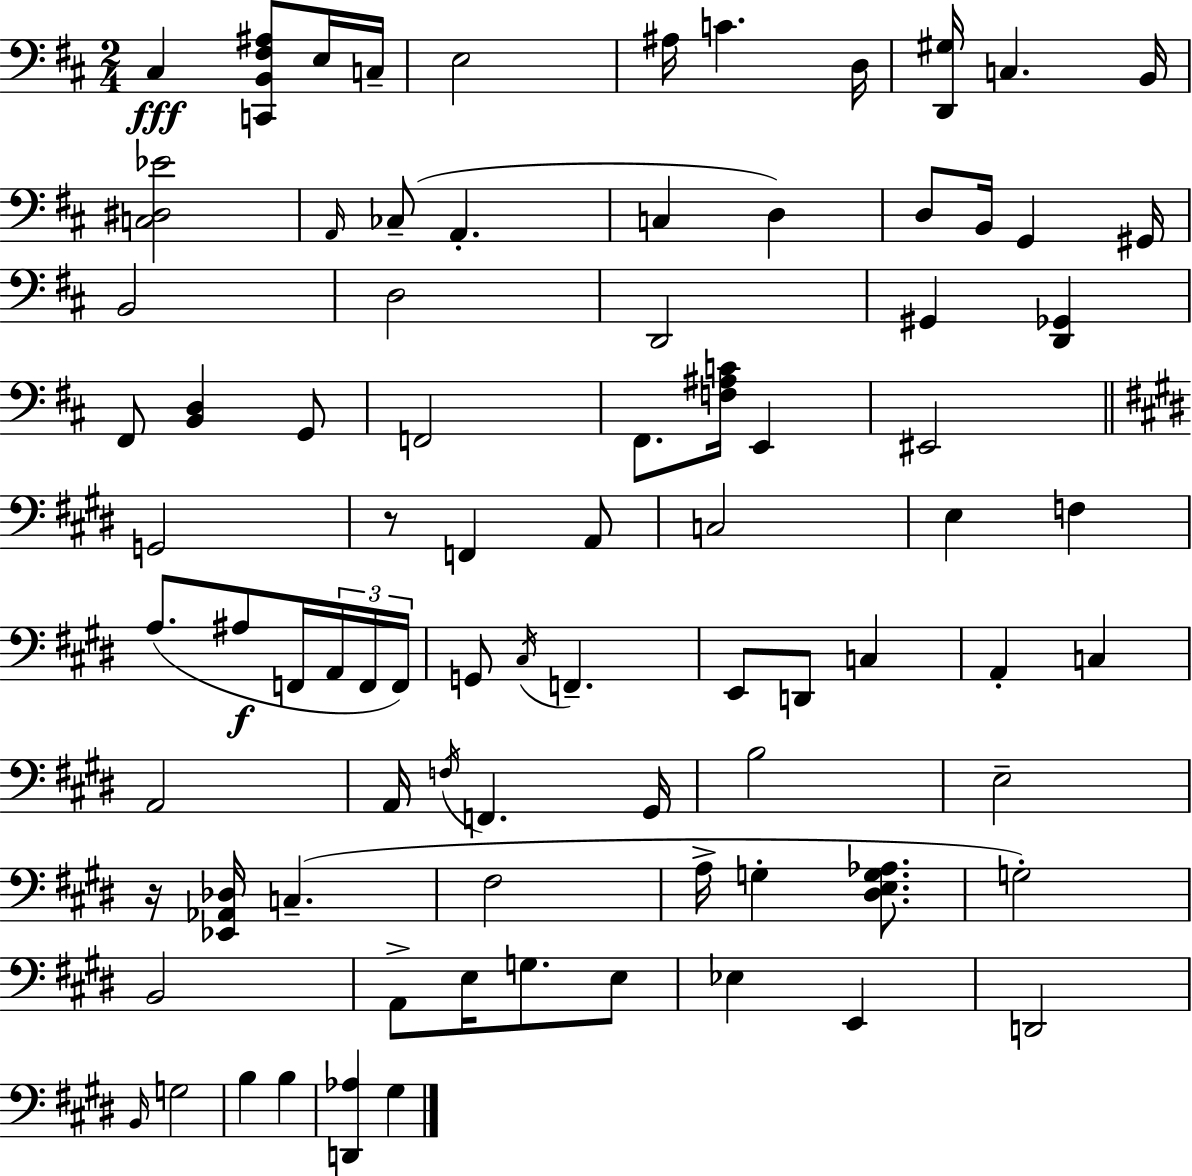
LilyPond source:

{
  \clef bass
  \numericTimeSignature
  \time 2/4
  \key d \major
  cis4\fff <c, b, fis ais>8 e16 c16-- | e2 | ais16 c'4. d16 | <d, gis>16 c4. b,16 | \break <c dis ees'>2 | \grace { a,16 }( ces8-- a,4.-. | c4 d4) | d8 b,16 g,4 gis,16 | \break b,2 | d2 | d,2 | gis,4 <d, ges,>4 | \break fis,8 <b, d>4 g,8 | f,2 | fis,8. <f ais c'>16 e,4 | eis,2 | \break \bar "||" \break \key e \major g,2 | r8 f,4 a,8 | c2 | e4 f4 | \break a8.( ais8\f f,16 \tuplet 3/2 { a,16 f,16 f,16) } | g,8 \acciaccatura { cis16 } f,4.-- | e,8 d,8 c4 | a,4-. c4 | \break a,2 | a,16 \acciaccatura { f16 } f,4. gis,16 | b2 | e2-- | \break r16 <ees, aes, des>16 c4.--( | fis2 | a16-> g4-. <dis e g aes>8. | g2-.) | \break b,2 | a,8-> e16 g8. e8 | ees4 e,4 | d,2 | \break \grace { b,16 } g2 | b4 b4 | <d, aes>4 gis4 | \bar "|."
}